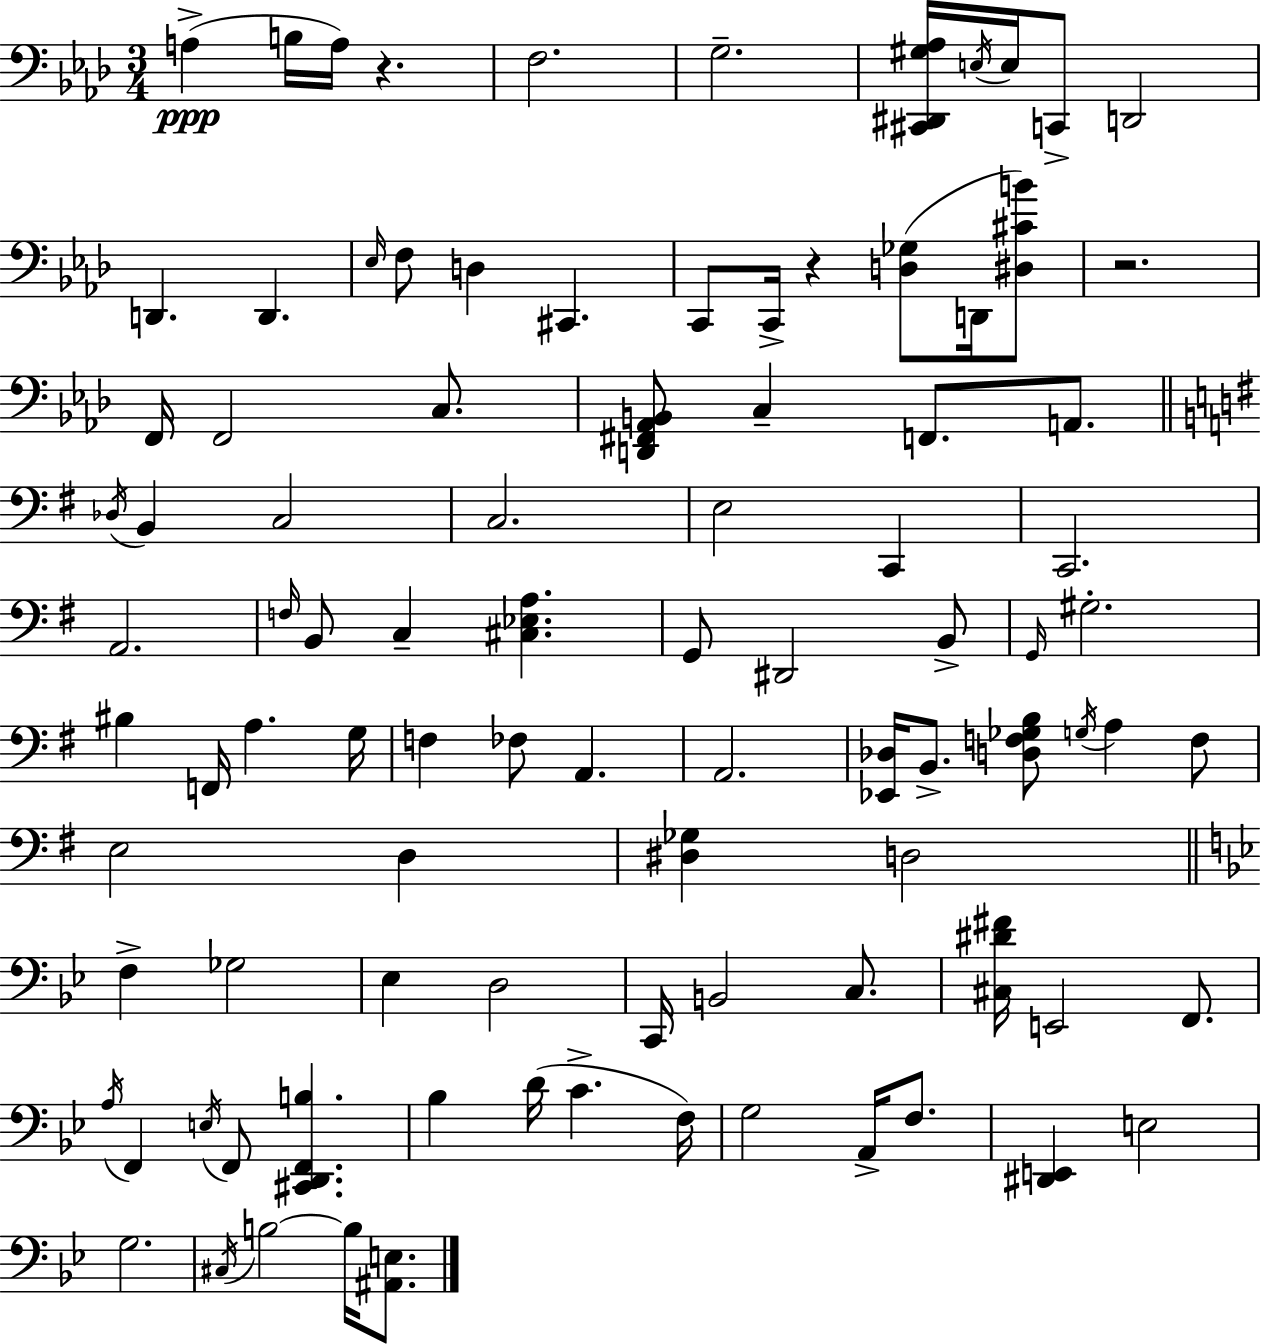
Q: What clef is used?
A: bass